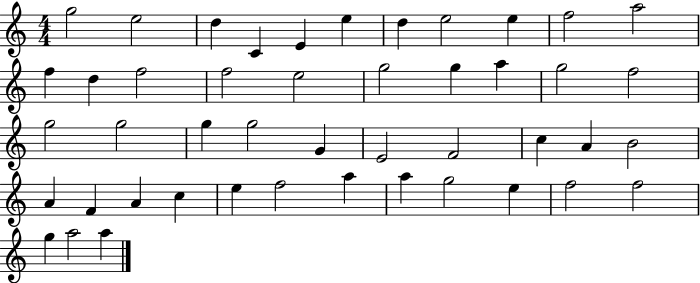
{
  \clef treble
  \numericTimeSignature
  \time 4/4
  \key c \major
  g''2 e''2 | d''4 c'4 e'4 e''4 | d''4 e''2 e''4 | f''2 a''2 | \break f''4 d''4 f''2 | f''2 e''2 | g''2 g''4 a''4 | g''2 f''2 | \break g''2 g''2 | g''4 g''2 g'4 | e'2 f'2 | c''4 a'4 b'2 | \break a'4 f'4 a'4 c''4 | e''4 f''2 a''4 | a''4 g''2 e''4 | f''2 f''2 | \break g''4 a''2 a''4 | \bar "|."
}